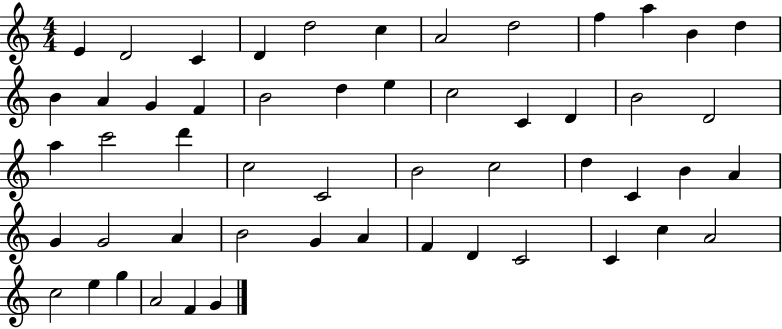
E4/q D4/h C4/q D4/q D5/h C5/q A4/h D5/h F5/q A5/q B4/q D5/q B4/q A4/q G4/q F4/q B4/h D5/q E5/q C5/h C4/q D4/q B4/h D4/h A5/q C6/h D6/q C5/h C4/h B4/h C5/h D5/q C4/q B4/q A4/q G4/q G4/h A4/q B4/h G4/q A4/q F4/q D4/q C4/h C4/q C5/q A4/h C5/h E5/q G5/q A4/h F4/q G4/q